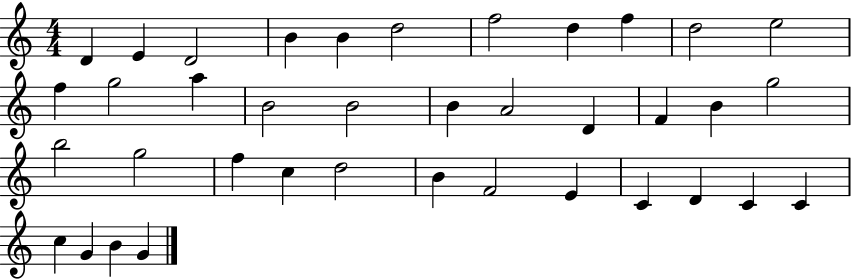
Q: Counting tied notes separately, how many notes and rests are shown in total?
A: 38